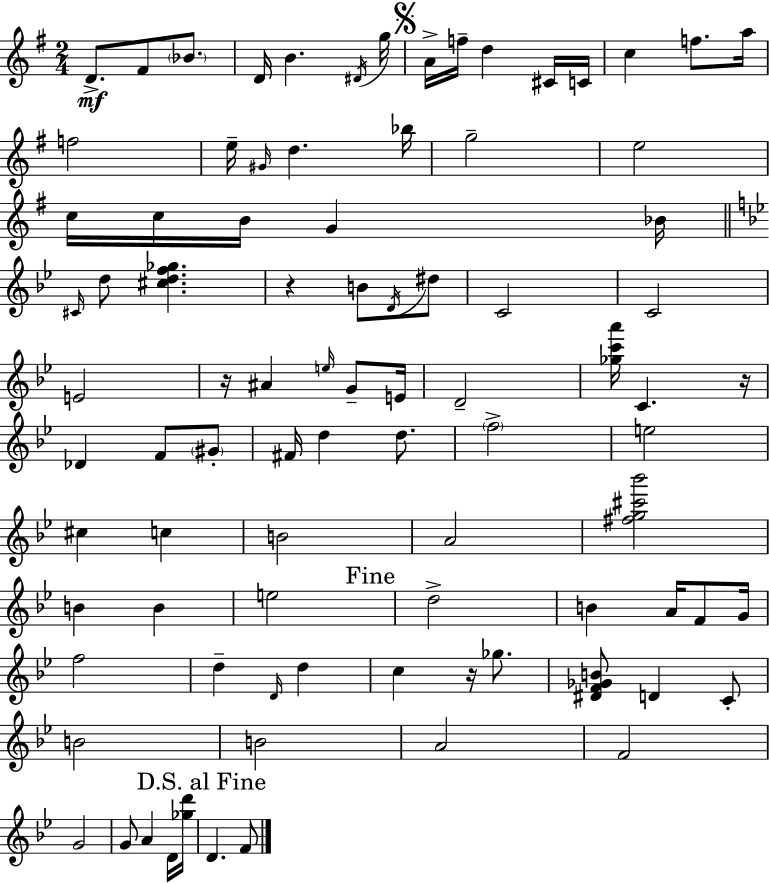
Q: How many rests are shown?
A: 4